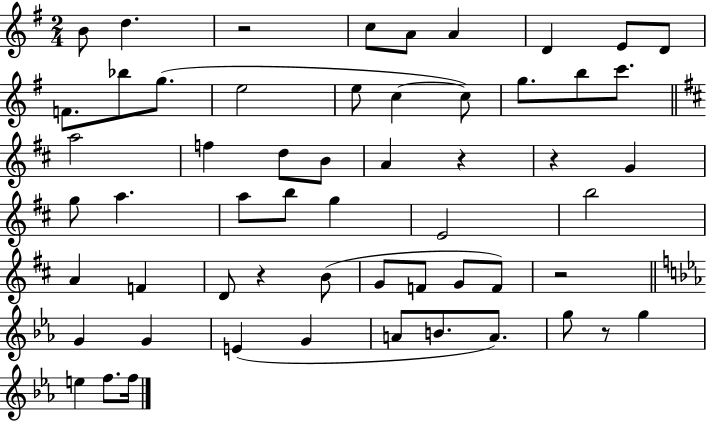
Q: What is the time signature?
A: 2/4